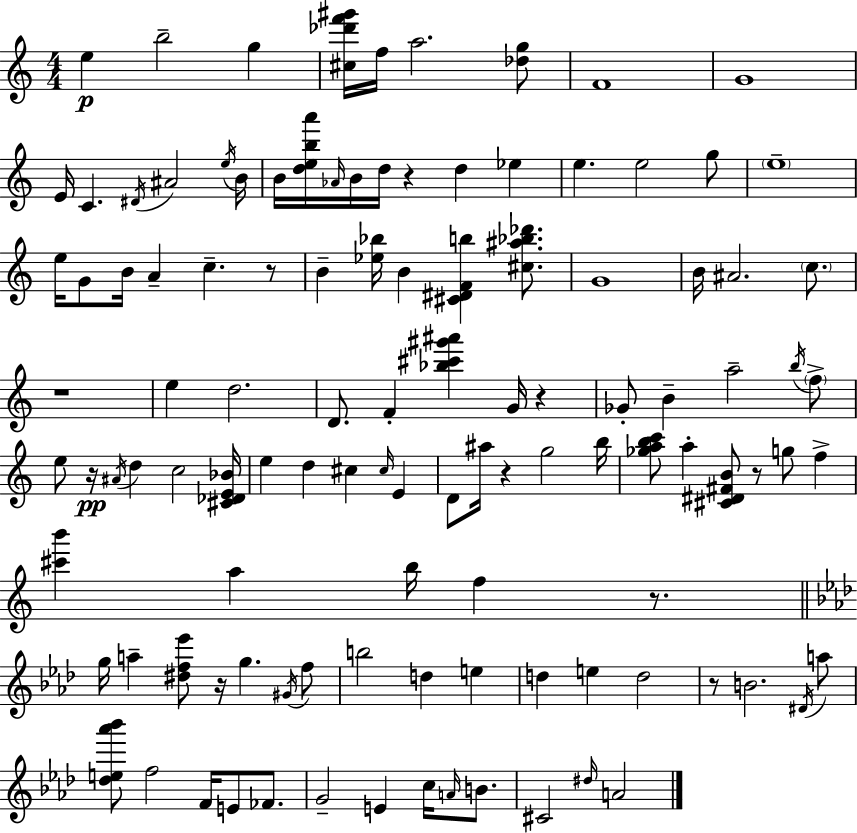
{
  \clef treble
  \numericTimeSignature
  \time 4/4
  \key a \minor
  e''4\p b''2-- g''4 | <cis'' des''' f''' gis'''>16 f''16 a''2. <des'' g''>8 | f'1 | g'1 | \break e'16 c'4. \acciaccatura { dis'16 } ais'2 \acciaccatura { e''16 } b'16 | b'16 <d'' e'' b'' a'''>16 \grace { aes'16 } b'16 d''16 r4 d''4 ees''4 | e''4. e''2 g''8 | \parenthesize e''1-- | \break e''16 g'8 b'16 a'4-- c''4.-- r8 | b'4-- <ees'' bes''>16 b'4 <cis' dis' f' b''>4 <cis'' ais'' bes'' des'''>8. | g'1 | b'16 ais'2. \parenthesize c''8. | \break r1 | e''4 d''2. | d'8. f'4-. <bes'' cis''' gis''' ais'''>4 g'16 r4 | ges'8-. b'4-- a''2-- \acciaccatura { b''16 } \parenthesize f''8-> | \break e''8 r16\pp \acciaccatura { ais'16 } d''4 c''2 <cis' des' e' bes'>16 | e''4 d''4 cis''4 \grace { cis''16 } e'4 | d'8 ais''16 r4 g''2 b''16 | <ges'' a'' b'' c'''>8 a''4-. <cis' dis' fis' b'>8 r8 g''8 f''4-> | \break <cis''' b'''>4 a''4 b''16 f''4 r8. | \bar "||" \break \key aes \major g''16 a''4-- <dis'' f'' ees'''>8 r16 g''4. \acciaccatura { gis'16 } f''8 | b''2 d''4 e''4 | d''4 e''4 d''2 | r8 b'2. \acciaccatura { dis'16 } a''8 | \break <des'' e'' aes''' bes'''>8 f''2 f'16 e'8 fes'8. | g'2-- e'4 c''16 \grace { a'16 } b'8. | cis'2 \grace { dis''16 } a'2 | \bar "|."
}